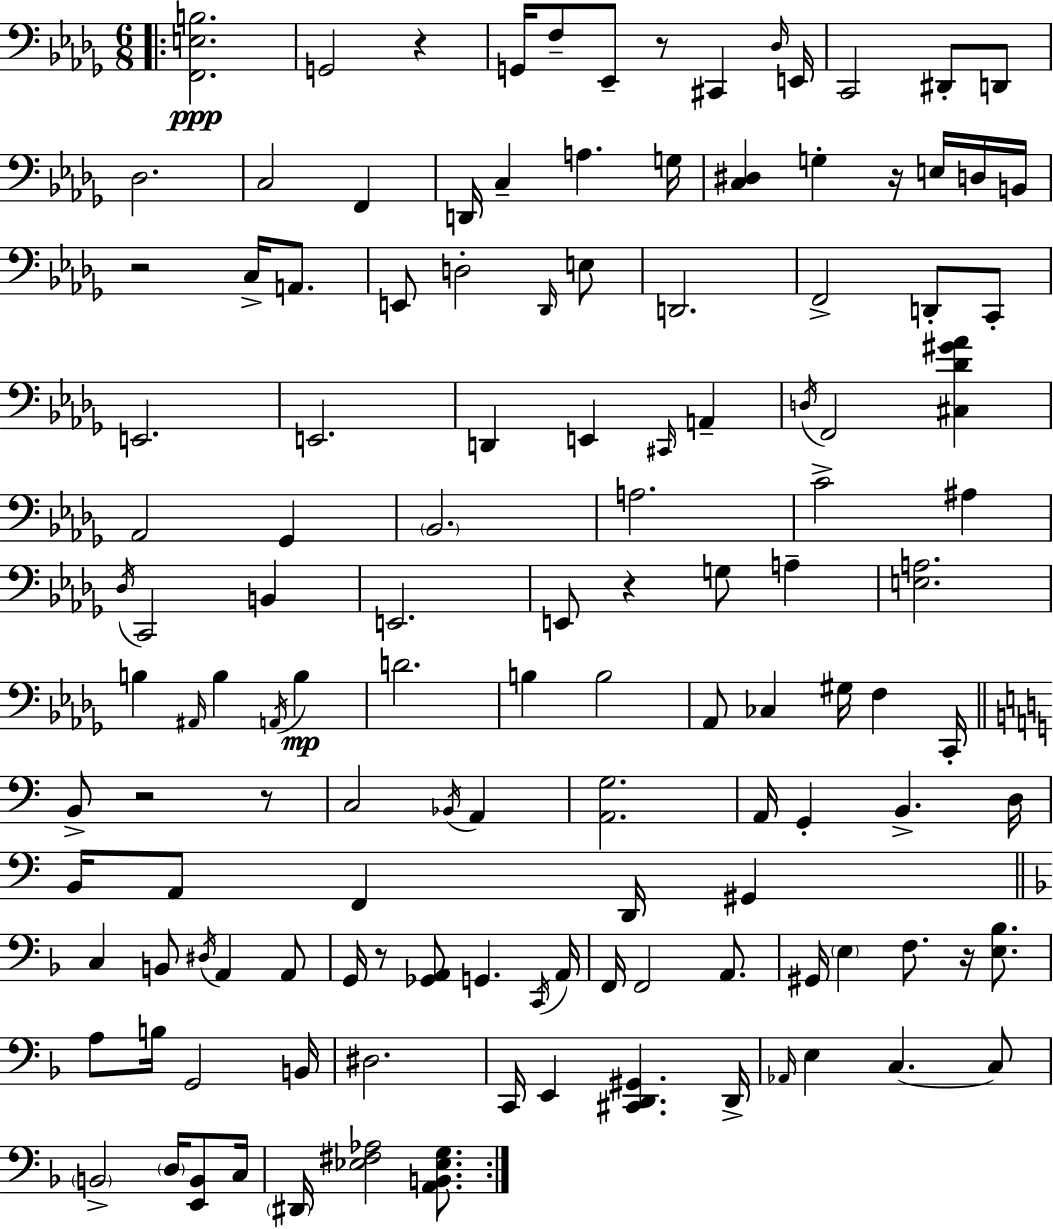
{
  \clef bass
  \numericTimeSignature
  \time 6/8
  \key bes \minor
  \repeat volta 2 { \bar ".|:" <f, e b>2.\ppp | g,2 r4 | g,16 f8-- ees,8-- r8 cis,4 \grace { des16 } e,16 | c,2 dis,8-. d,8 | \break des2. | c2 f,4 | d,16 c4-- a4. g16 | <c dis>4 g4-. r16 e16 d16 b,16 | \break r2 c16-> a,8. | e,8 d2-. \grace { des,16 } e8 | d,2. | f,2-> d,8-. c,8-. | \break e,2. | e,2. | d,4 e,4 \grace { cis,16 } a,4-- | \acciaccatura { d16 } f,2 <cis des' gis' aes'>4 | \break aes,2 ges,4 | \parenthesize bes,2. | a2. | c'2-> ais4 | \break \acciaccatura { des16 } c,2 b,4 | e,2. | e,8 r4 g8 a4-- | <e a>2. | \break b4 \grace { ais,16 } b4 \acciaccatura { a,16 }\mp b4 | d'2. | b4 b2 | aes,8 ces4 gis16 f4 c,16-. | \break \bar "||" \break \key a \minor b,8-> r2 r8 | c2 \acciaccatura { bes,16 } a,4 | <a, g>2. | a,16 g,4-. b,4.-> d16 | \break b,16 a,8 f,4 d,16 gis,4 | \bar "||" \break \key f \major c4 b,8 \acciaccatura { dis16 } a,4 a,8 | g,16 r8 <ges, a,>8 g,4. \acciaccatura { c,16 } a,16 | f,16 f,2 a,8. | gis,16 \parenthesize e4 f8. r16 <e bes>8. | \break a8 b16 g,2 b,16 | dis2. | c,16 e,4 <cis, d, gis,>4. d,16-> | \grace { aes,16 } e4 c4.~ c8 | \break \parenthesize b,2-> \parenthesize d16 <e, b,>8 c16 | \parenthesize dis,16 <ees fis aes>2 <a, b, ees g>8. | }
}